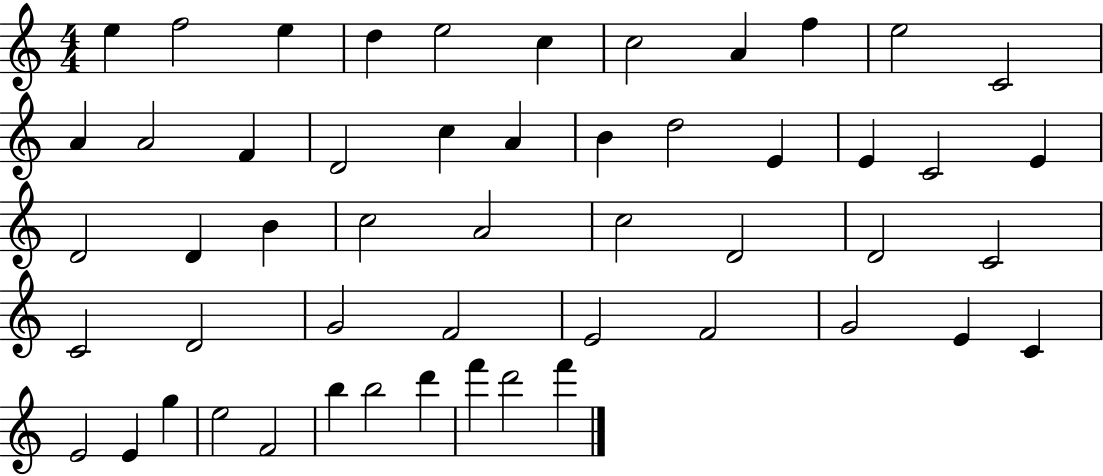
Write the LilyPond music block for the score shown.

{
  \clef treble
  \numericTimeSignature
  \time 4/4
  \key c \major
  e''4 f''2 e''4 | d''4 e''2 c''4 | c''2 a'4 f''4 | e''2 c'2 | \break a'4 a'2 f'4 | d'2 c''4 a'4 | b'4 d''2 e'4 | e'4 c'2 e'4 | \break d'2 d'4 b'4 | c''2 a'2 | c''2 d'2 | d'2 c'2 | \break c'2 d'2 | g'2 f'2 | e'2 f'2 | g'2 e'4 c'4 | \break e'2 e'4 g''4 | e''2 f'2 | b''4 b''2 d'''4 | f'''4 d'''2 f'''4 | \break \bar "|."
}